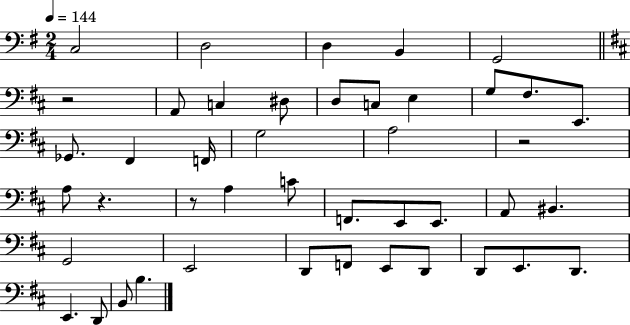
{
  \clef bass
  \numericTimeSignature
  \time 2/4
  \key g \major
  \tempo 4 = 144
  c2 | d2 | d4 b,4 | g,2 | \break \bar "||" \break \key d \major r2 | a,8 c4 dis8 | d8 c8 e4 | g8 fis8. e,8. | \break ges,8. fis,4 f,16 | g2 | a2 | r2 | \break a8 r4. | r8 a4 c'8 | f,8. e,8 e,8. | a,8 bis,4. | \break g,2 | e,2 | d,8 f,8 e,8 d,8 | d,8 e,8. d,8. | \break e,4. d,8 | b,8 b4. | \bar "|."
}